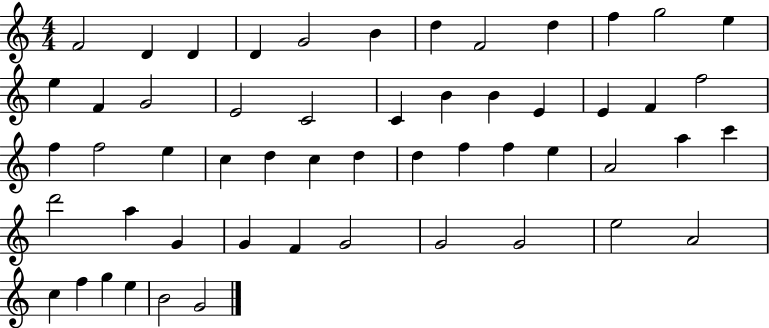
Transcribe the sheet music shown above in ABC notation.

X:1
T:
M:4/4
L:1/8
K:C
F4 D2 D2 | D2 G4 B2 | d2 F4 d2 | f2 g4 e2 |
e2 F2 G4 | E4 C4 | C2 B2 B2 E2 | E2 F2 f4 |
f2 f4 e2 | c2 d2 c2 d2 | d2 f2 f2 e2 | A4 a2 c'2 |
d'4 a2 G2 | G2 F2 G4 | G4 G4 | e4 A4 |
c2 f2 g2 e2 | B4 G4 |]